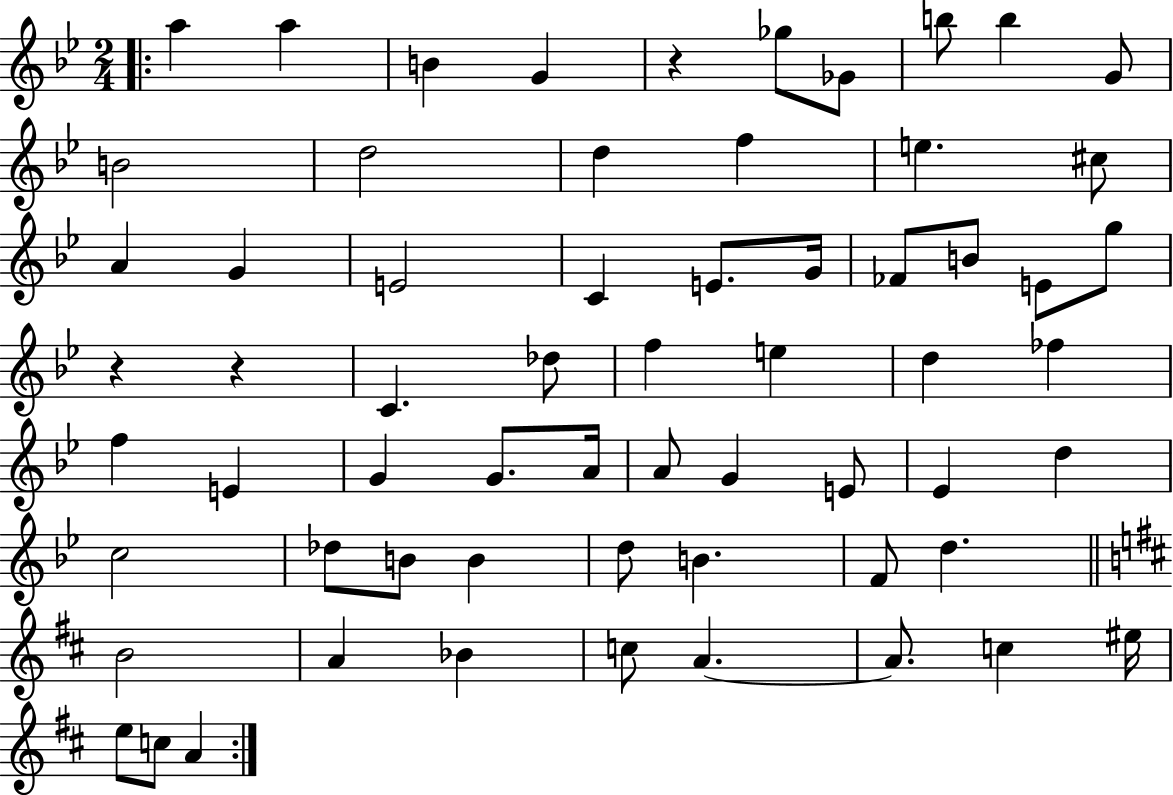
A5/q A5/q B4/q G4/q R/q Gb5/e Gb4/e B5/e B5/q G4/e B4/h D5/h D5/q F5/q E5/q. C#5/e A4/q G4/q E4/h C4/q E4/e. G4/s Fb4/e B4/e E4/e G5/e R/q R/q C4/q. Db5/e F5/q E5/q D5/q Fb5/q F5/q E4/q G4/q G4/e. A4/s A4/e G4/q E4/e Eb4/q D5/q C5/h Db5/e B4/e B4/q D5/e B4/q. F4/e D5/q. B4/h A4/q Bb4/q C5/e A4/q. A4/e. C5/q E#5/s E5/e C5/e A4/q